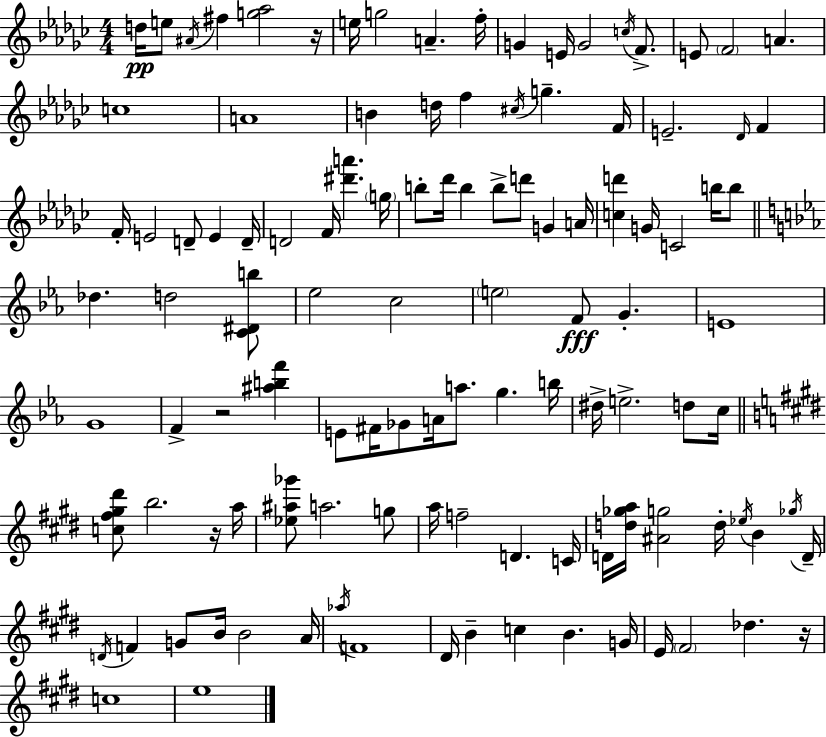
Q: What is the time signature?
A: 4/4